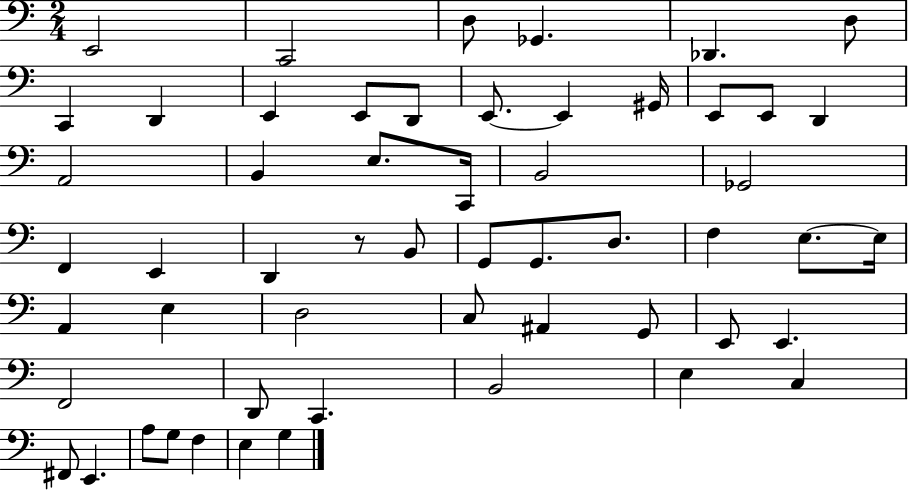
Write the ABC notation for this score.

X:1
T:
M:2/4
L:1/8
K:C clef=bass
E,,4 | C,,4 | D, _G,,3 | _D,,3 =D, |
C,,2 D,,2 | E,,2 E,, D,, | E,,3/2- E,,2 ^G,,/2 | E,, E,, D,,2 |
A,,4 | B,,2 E,3/2 C,,/2 | B,,4 | _G,,4 |
F,,2 E,,2 | D,,2 z B,, | G,, G,,3/2 D,3/2 | F,2 E,3/2- E,/2 |
A,,2 E,2 | D,4 | C, ^A,,2 G,, | E,, E,,3 |
F,,4 | D,, C,,3 | B,,4 | E,2 C,2 |
^F,, E,,3 | A, G, F,2 | E,2 G,2 |]